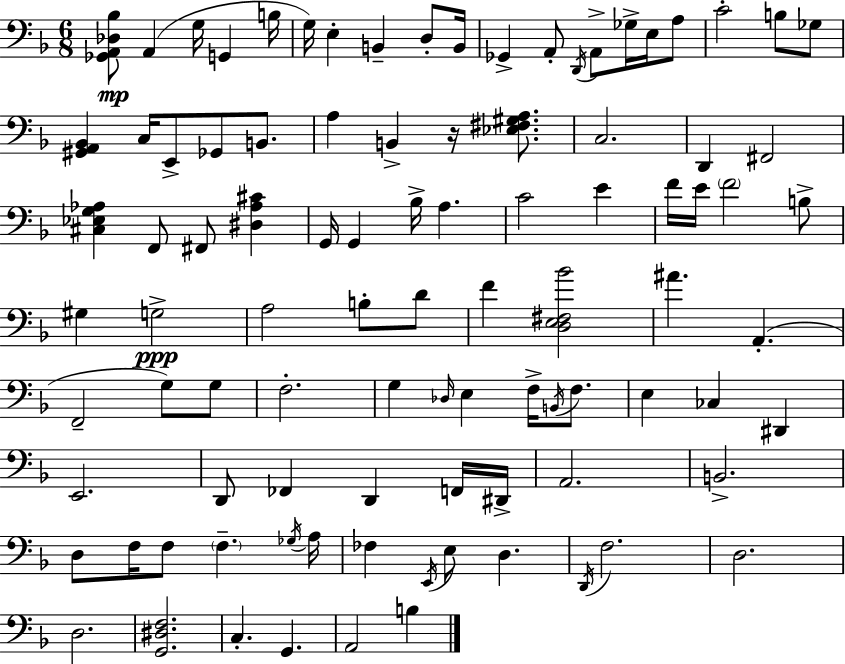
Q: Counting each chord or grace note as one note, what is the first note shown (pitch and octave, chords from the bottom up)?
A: [Gb2,A2,Db3,Bb3]